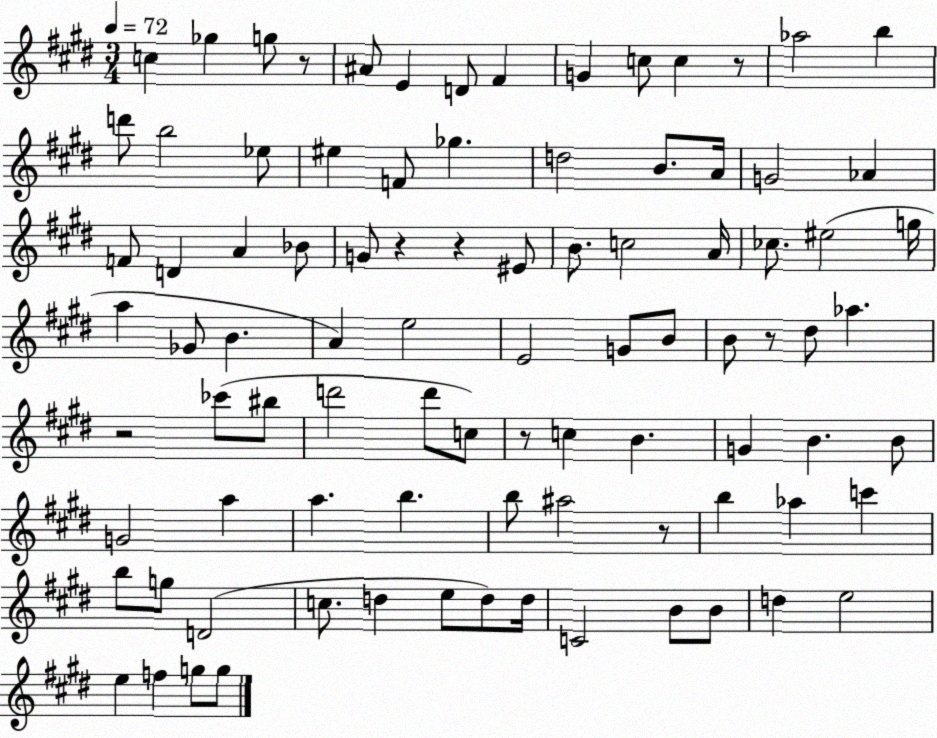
X:1
T:
M:3/4
L:1/8
Q:1/4=72
K:E
=c2 _g2 =g z | ^A E2 =D F2 | =G2 =c =c2 z | _a4 b2 |
=d' b4 _e | ^e2 =F _g3 | =d4 B3/2 A/2 | =G4 _A2 |
=F =D2 A2 _B | =G z2 z2 ^E | B3/2 =c4 A/2 | _c3/2 (^e4 =g/2 |
a2 _G B3 | A2) e4 | E4 =G B | B z d _a3 |
z4 (_c' ^b | =d'4 =d' =c) | z =c2 B3 | =G2 B3 B |
=G4 a2 | a3 b3 | b ^a4 z | b2 _a2 =c'2 |
b =g (=D4 | =c3/2 =d2 e =d) =d/2 | =C4 B B | =d2 e4 |
e2 =f2 =g =g |]